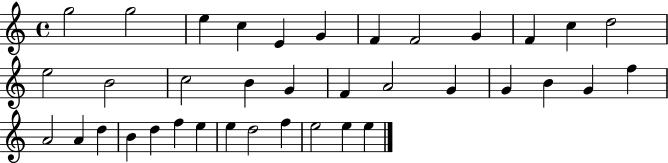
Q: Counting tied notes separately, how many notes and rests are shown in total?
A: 37